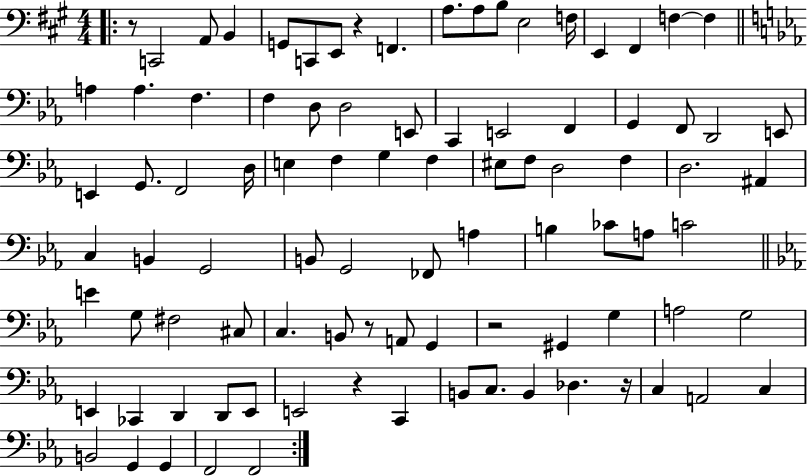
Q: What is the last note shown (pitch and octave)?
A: F2